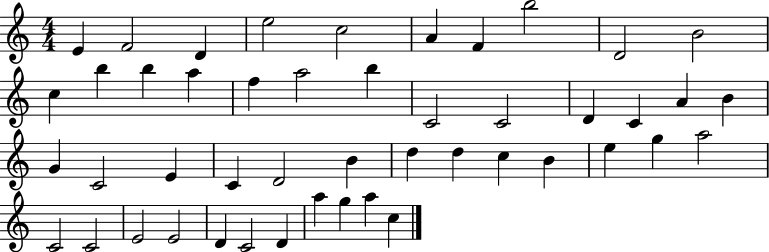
E4/q F4/h D4/q E5/h C5/h A4/q F4/q B5/h D4/h B4/h C5/q B5/q B5/q A5/q F5/q A5/h B5/q C4/h C4/h D4/q C4/q A4/q B4/q G4/q C4/h E4/q C4/q D4/h B4/q D5/q D5/q C5/q B4/q E5/q G5/q A5/h C4/h C4/h E4/h E4/h D4/q C4/h D4/q A5/q G5/q A5/q C5/q